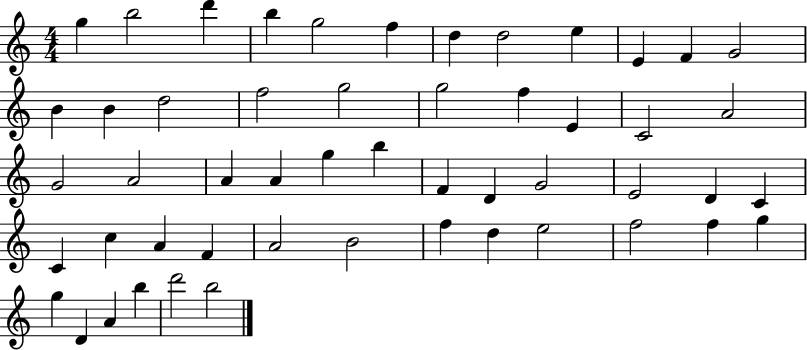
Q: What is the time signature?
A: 4/4